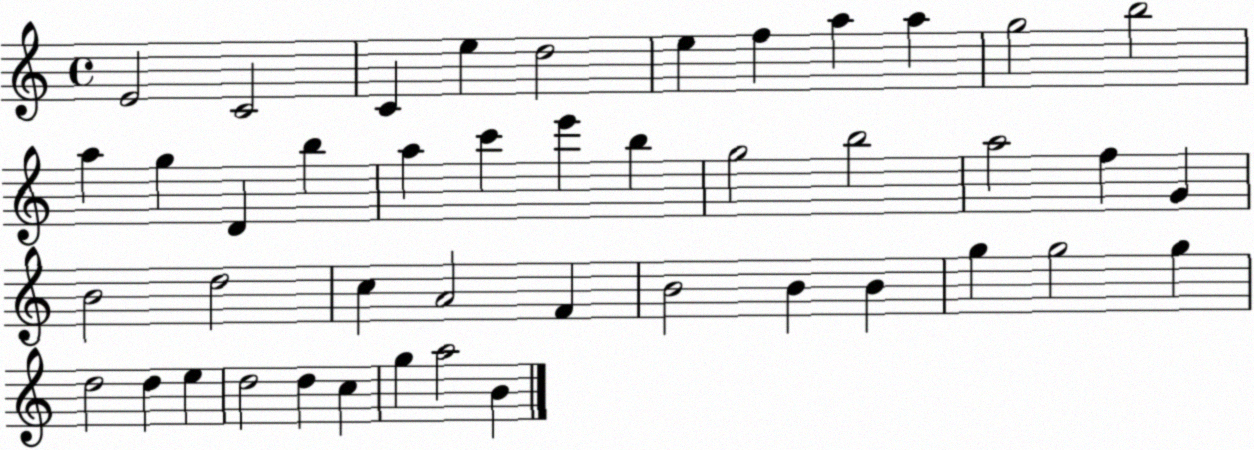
X:1
T:
M:C
L:1/8
K:C
E4 C4 | C2 e2 d4 | e2 f2 a2 a2 | g4 b4 |
a2 g2 D2 b2 | a2 c'2 e'2 b2 | g4 b4 | a4 f2 G2 |
B4 d4 | c2 A4 F2 | B4 B2 B2 | g2 g4 g2 |
d4 d2 e2 | d4 d2 c2 | g2 a4 B2 |]